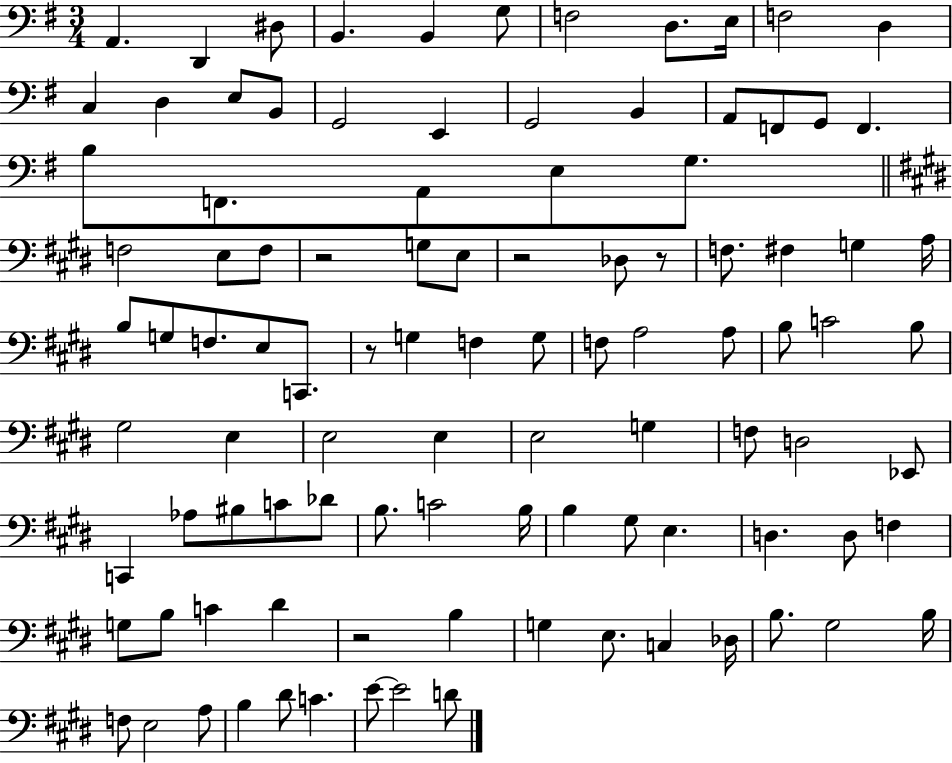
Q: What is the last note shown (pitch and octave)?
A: D4